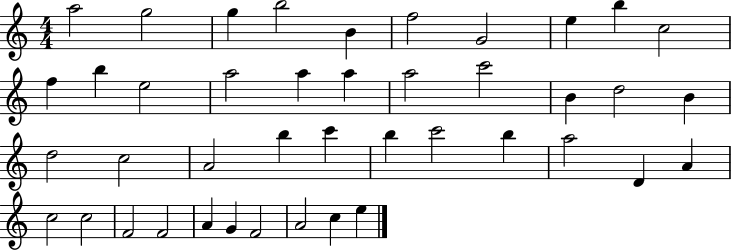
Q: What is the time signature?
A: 4/4